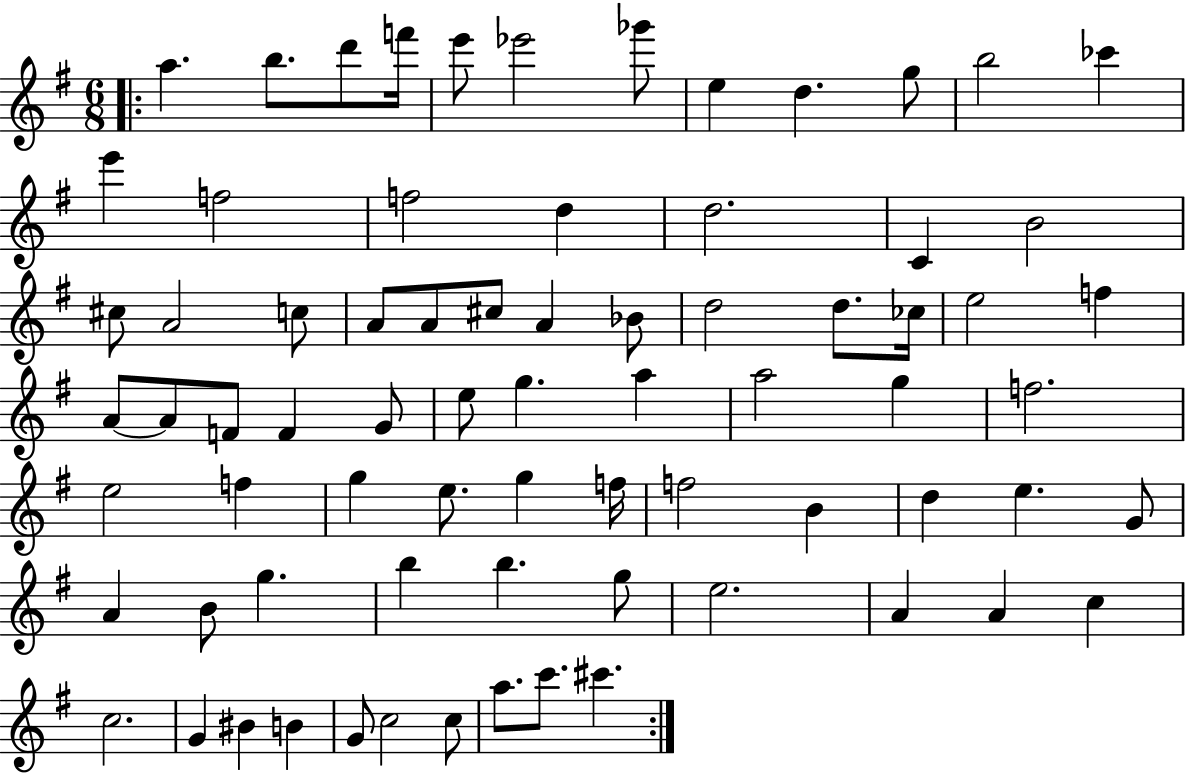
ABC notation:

X:1
T:
M:6/8
L:1/8
K:G
|: a3 b3/2 d' =f'/2 | e' _e'4 _g' | e2 d3 g | b4 _c'2 |
e'2 =f4 | =f4 d2 | d6 | C2 B4 |
^c A4 =c | A A ^c A2 _B | d4 d3/2 _c/2 | e4 =f2 |
A- A =F =F2 G | e g3 a2 | a4 g2 | =f6 |
e4 =f2 | g2 e3/2 g2 =f/2 | =f4 B2 | d2 e3 G |
A2 B g3 | b2 b3 g | e6 | A2 A2 c2 |
c6 | G2 ^B2 =B2 | G c4 c | a3/2 c'3/2 ^c'3 :|